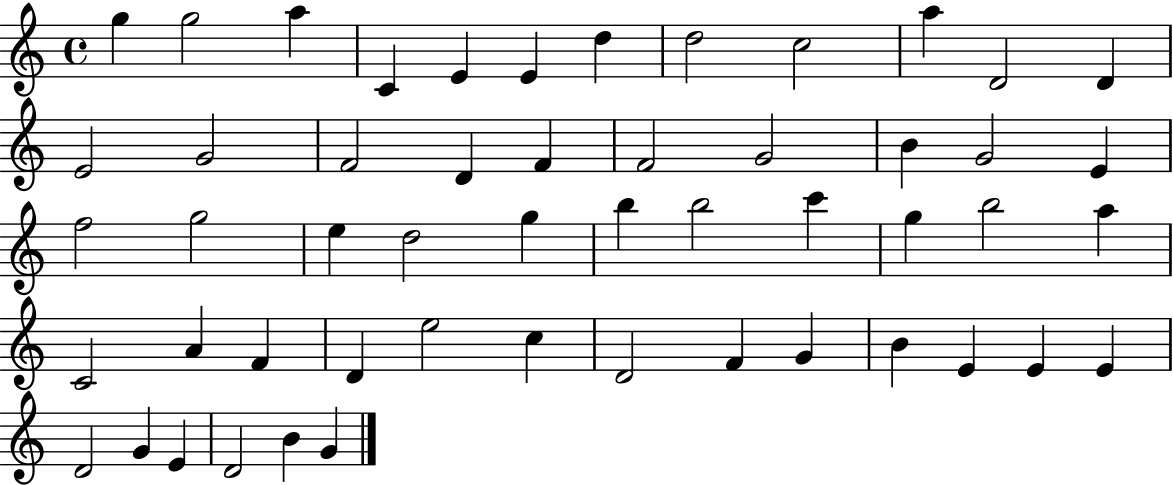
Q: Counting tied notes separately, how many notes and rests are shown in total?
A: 52